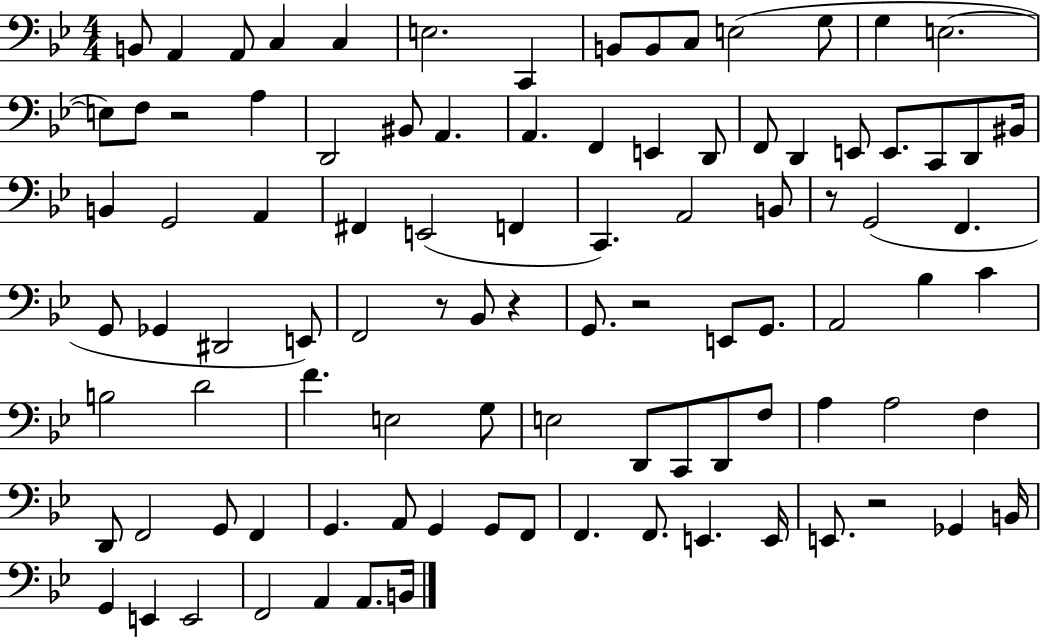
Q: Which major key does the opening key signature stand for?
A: Bb major